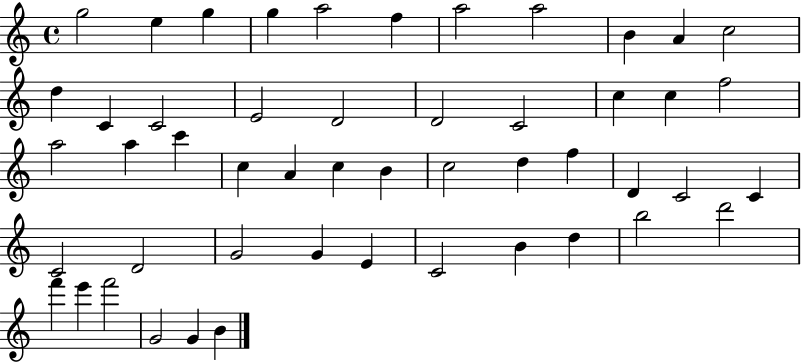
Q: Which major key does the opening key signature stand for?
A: C major